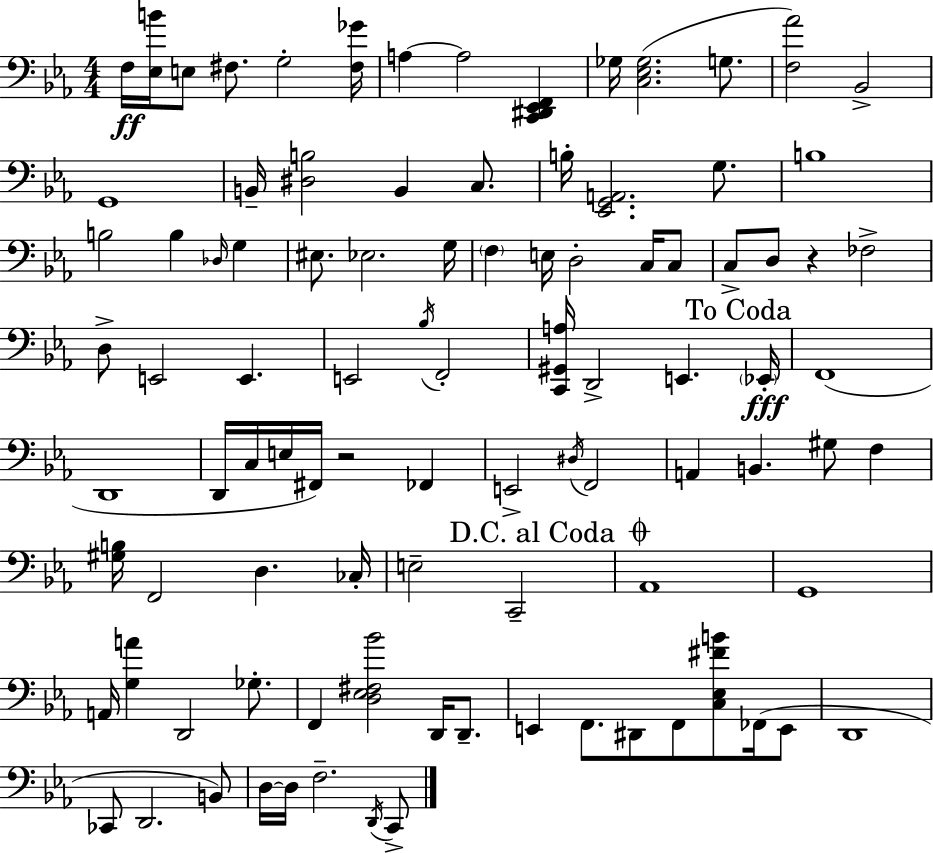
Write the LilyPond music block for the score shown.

{
  \clef bass
  \numericTimeSignature
  \time 4/4
  \key ees \major
  f16\ff <ees b'>16 e8 fis8. g2-. <fis ges'>16 | a4~ a2 <c, dis, ees, f,>4 | ges16 <c ees ges>2.( g8. | <f aes'>2) bes,2-> | \break g,1 | b,16-- <dis b>2 b,4 c8. | b16-. <ees, g, a,>2. g8. | b1 | \break b2 b4 \grace { des16 } g4 | eis8. ees2. g16 | \parenthesize f4 e16 d2-. c16 c8 | c8-> d8 r4 fes2-> | \break d8-> e,2 e,4. | e,2 \acciaccatura { bes16 } f,2-. | <c, gis, a>16 d,2-> e,4. \parenthesize ees,16-.\fff | \once \override Score.RehearsalMark.break-visibility = #begin-of-line-invisible \once \override Score.RehearsalMark.self-alignment-X = #RIGHT \mark "To Coda" f,1( | \break d,1 | d,16 c16 e16 fis,16) r2 fes,4 | e,2-> \acciaccatura { dis16 } f,2 | a,4 b,4. gis8 f4 | \break <gis b>16 f,2 d4. ces16-. | e2-- c,2-- | \once \override Score.RehearsalMark.break-visibility = #begin-of-line-invisible \once \override Score.RehearsalMark.self-alignment-X = #RIGHT \mark "D.C. al Coda" <>^\markup { \musicglyph "scripts.coda" } aes,1 | g,1 | \break a,16 <g a'>4 d,2 ges8.-. | f,4 <d ees fis bes'>2 d,16 d,8.-- | e,4 f,8. dis,8 f,8 <c ees fis' b'>8 fes,16( e,8 | d,1 | \break ces,8 d,2. b,8) | d16~ d16 f2.-- \acciaccatura { d,16 } c,8-> | \bar "|."
}